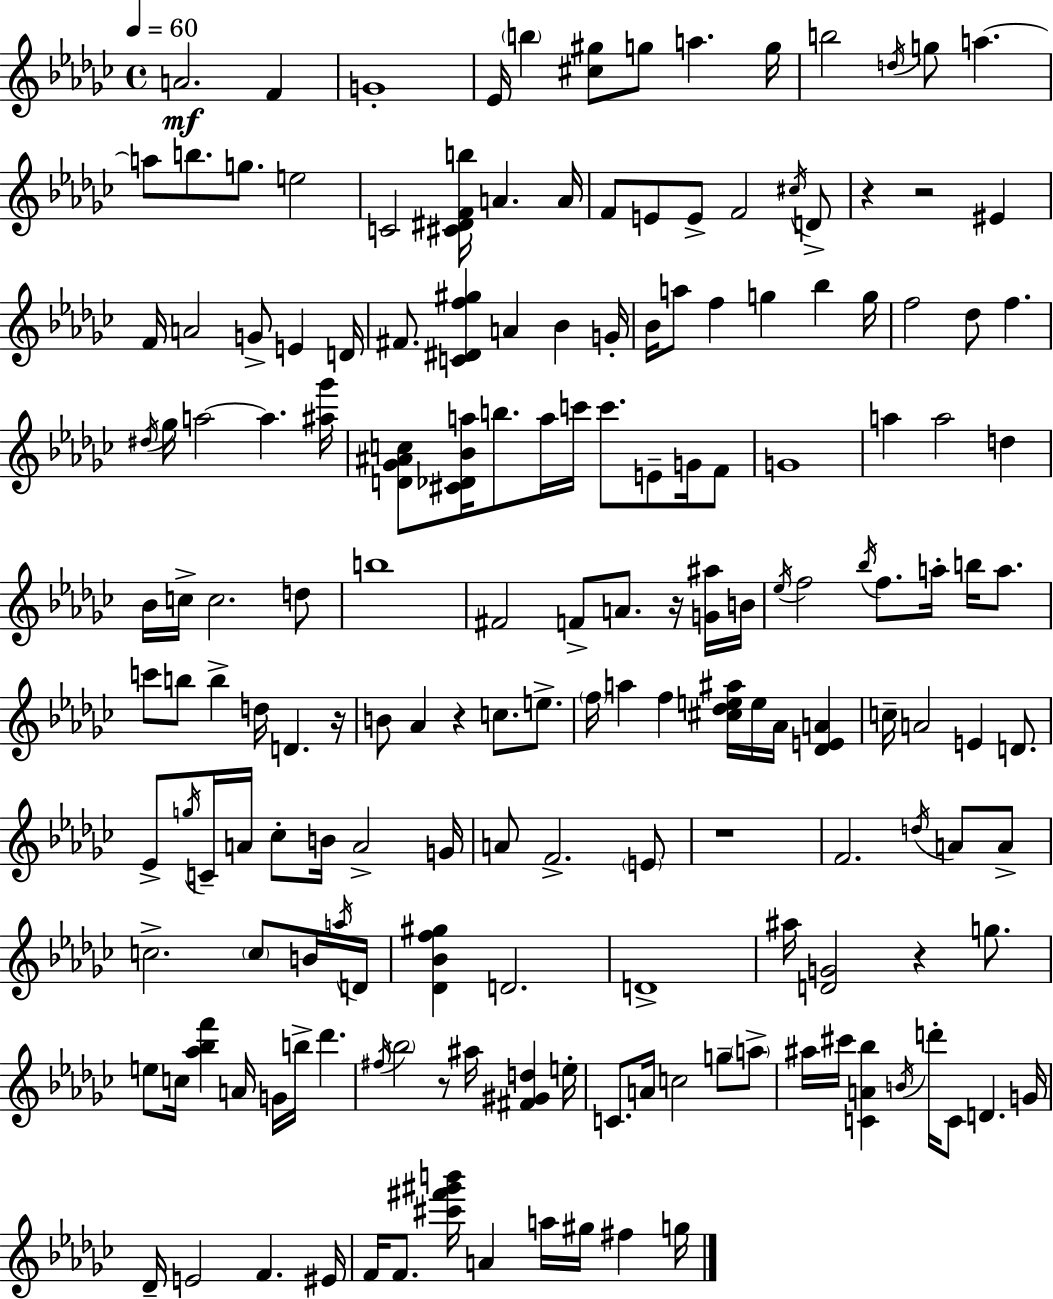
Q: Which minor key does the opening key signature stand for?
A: Eb minor